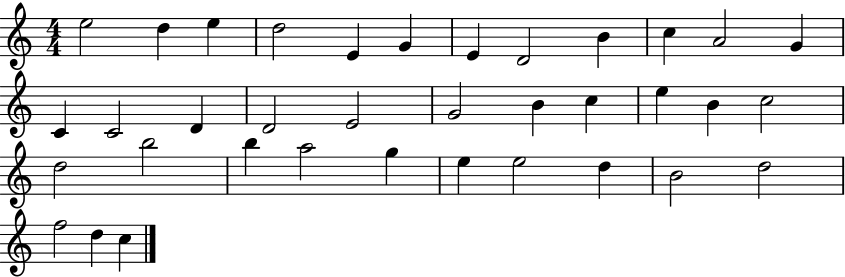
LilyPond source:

{
  \clef treble
  \numericTimeSignature
  \time 4/4
  \key c \major
  e''2 d''4 e''4 | d''2 e'4 g'4 | e'4 d'2 b'4 | c''4 a'2 g'4 | \break c'4 c'2 d'4 | d'2 e'2 | g'2 b'4 c''4 | e''4 b'4 c''2 | \break d''2 b''2 | b''4 a''2 g''4 | e''4 e''2 d''4 | b'2 d''2 | \break f''2 d''4 c''4 | \bar "|."
}